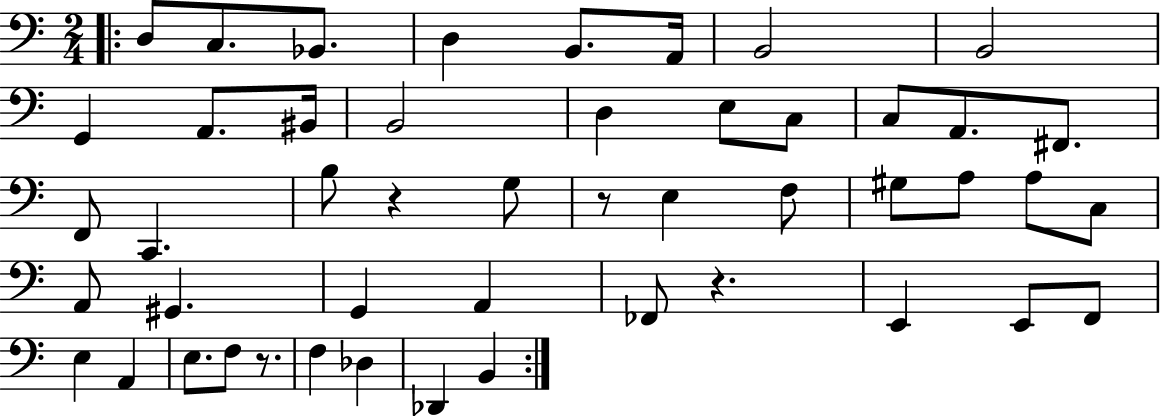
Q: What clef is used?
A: bass